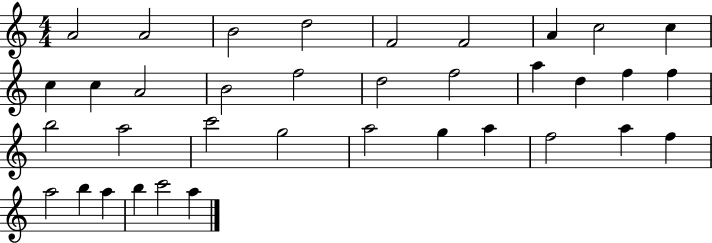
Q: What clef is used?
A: treble